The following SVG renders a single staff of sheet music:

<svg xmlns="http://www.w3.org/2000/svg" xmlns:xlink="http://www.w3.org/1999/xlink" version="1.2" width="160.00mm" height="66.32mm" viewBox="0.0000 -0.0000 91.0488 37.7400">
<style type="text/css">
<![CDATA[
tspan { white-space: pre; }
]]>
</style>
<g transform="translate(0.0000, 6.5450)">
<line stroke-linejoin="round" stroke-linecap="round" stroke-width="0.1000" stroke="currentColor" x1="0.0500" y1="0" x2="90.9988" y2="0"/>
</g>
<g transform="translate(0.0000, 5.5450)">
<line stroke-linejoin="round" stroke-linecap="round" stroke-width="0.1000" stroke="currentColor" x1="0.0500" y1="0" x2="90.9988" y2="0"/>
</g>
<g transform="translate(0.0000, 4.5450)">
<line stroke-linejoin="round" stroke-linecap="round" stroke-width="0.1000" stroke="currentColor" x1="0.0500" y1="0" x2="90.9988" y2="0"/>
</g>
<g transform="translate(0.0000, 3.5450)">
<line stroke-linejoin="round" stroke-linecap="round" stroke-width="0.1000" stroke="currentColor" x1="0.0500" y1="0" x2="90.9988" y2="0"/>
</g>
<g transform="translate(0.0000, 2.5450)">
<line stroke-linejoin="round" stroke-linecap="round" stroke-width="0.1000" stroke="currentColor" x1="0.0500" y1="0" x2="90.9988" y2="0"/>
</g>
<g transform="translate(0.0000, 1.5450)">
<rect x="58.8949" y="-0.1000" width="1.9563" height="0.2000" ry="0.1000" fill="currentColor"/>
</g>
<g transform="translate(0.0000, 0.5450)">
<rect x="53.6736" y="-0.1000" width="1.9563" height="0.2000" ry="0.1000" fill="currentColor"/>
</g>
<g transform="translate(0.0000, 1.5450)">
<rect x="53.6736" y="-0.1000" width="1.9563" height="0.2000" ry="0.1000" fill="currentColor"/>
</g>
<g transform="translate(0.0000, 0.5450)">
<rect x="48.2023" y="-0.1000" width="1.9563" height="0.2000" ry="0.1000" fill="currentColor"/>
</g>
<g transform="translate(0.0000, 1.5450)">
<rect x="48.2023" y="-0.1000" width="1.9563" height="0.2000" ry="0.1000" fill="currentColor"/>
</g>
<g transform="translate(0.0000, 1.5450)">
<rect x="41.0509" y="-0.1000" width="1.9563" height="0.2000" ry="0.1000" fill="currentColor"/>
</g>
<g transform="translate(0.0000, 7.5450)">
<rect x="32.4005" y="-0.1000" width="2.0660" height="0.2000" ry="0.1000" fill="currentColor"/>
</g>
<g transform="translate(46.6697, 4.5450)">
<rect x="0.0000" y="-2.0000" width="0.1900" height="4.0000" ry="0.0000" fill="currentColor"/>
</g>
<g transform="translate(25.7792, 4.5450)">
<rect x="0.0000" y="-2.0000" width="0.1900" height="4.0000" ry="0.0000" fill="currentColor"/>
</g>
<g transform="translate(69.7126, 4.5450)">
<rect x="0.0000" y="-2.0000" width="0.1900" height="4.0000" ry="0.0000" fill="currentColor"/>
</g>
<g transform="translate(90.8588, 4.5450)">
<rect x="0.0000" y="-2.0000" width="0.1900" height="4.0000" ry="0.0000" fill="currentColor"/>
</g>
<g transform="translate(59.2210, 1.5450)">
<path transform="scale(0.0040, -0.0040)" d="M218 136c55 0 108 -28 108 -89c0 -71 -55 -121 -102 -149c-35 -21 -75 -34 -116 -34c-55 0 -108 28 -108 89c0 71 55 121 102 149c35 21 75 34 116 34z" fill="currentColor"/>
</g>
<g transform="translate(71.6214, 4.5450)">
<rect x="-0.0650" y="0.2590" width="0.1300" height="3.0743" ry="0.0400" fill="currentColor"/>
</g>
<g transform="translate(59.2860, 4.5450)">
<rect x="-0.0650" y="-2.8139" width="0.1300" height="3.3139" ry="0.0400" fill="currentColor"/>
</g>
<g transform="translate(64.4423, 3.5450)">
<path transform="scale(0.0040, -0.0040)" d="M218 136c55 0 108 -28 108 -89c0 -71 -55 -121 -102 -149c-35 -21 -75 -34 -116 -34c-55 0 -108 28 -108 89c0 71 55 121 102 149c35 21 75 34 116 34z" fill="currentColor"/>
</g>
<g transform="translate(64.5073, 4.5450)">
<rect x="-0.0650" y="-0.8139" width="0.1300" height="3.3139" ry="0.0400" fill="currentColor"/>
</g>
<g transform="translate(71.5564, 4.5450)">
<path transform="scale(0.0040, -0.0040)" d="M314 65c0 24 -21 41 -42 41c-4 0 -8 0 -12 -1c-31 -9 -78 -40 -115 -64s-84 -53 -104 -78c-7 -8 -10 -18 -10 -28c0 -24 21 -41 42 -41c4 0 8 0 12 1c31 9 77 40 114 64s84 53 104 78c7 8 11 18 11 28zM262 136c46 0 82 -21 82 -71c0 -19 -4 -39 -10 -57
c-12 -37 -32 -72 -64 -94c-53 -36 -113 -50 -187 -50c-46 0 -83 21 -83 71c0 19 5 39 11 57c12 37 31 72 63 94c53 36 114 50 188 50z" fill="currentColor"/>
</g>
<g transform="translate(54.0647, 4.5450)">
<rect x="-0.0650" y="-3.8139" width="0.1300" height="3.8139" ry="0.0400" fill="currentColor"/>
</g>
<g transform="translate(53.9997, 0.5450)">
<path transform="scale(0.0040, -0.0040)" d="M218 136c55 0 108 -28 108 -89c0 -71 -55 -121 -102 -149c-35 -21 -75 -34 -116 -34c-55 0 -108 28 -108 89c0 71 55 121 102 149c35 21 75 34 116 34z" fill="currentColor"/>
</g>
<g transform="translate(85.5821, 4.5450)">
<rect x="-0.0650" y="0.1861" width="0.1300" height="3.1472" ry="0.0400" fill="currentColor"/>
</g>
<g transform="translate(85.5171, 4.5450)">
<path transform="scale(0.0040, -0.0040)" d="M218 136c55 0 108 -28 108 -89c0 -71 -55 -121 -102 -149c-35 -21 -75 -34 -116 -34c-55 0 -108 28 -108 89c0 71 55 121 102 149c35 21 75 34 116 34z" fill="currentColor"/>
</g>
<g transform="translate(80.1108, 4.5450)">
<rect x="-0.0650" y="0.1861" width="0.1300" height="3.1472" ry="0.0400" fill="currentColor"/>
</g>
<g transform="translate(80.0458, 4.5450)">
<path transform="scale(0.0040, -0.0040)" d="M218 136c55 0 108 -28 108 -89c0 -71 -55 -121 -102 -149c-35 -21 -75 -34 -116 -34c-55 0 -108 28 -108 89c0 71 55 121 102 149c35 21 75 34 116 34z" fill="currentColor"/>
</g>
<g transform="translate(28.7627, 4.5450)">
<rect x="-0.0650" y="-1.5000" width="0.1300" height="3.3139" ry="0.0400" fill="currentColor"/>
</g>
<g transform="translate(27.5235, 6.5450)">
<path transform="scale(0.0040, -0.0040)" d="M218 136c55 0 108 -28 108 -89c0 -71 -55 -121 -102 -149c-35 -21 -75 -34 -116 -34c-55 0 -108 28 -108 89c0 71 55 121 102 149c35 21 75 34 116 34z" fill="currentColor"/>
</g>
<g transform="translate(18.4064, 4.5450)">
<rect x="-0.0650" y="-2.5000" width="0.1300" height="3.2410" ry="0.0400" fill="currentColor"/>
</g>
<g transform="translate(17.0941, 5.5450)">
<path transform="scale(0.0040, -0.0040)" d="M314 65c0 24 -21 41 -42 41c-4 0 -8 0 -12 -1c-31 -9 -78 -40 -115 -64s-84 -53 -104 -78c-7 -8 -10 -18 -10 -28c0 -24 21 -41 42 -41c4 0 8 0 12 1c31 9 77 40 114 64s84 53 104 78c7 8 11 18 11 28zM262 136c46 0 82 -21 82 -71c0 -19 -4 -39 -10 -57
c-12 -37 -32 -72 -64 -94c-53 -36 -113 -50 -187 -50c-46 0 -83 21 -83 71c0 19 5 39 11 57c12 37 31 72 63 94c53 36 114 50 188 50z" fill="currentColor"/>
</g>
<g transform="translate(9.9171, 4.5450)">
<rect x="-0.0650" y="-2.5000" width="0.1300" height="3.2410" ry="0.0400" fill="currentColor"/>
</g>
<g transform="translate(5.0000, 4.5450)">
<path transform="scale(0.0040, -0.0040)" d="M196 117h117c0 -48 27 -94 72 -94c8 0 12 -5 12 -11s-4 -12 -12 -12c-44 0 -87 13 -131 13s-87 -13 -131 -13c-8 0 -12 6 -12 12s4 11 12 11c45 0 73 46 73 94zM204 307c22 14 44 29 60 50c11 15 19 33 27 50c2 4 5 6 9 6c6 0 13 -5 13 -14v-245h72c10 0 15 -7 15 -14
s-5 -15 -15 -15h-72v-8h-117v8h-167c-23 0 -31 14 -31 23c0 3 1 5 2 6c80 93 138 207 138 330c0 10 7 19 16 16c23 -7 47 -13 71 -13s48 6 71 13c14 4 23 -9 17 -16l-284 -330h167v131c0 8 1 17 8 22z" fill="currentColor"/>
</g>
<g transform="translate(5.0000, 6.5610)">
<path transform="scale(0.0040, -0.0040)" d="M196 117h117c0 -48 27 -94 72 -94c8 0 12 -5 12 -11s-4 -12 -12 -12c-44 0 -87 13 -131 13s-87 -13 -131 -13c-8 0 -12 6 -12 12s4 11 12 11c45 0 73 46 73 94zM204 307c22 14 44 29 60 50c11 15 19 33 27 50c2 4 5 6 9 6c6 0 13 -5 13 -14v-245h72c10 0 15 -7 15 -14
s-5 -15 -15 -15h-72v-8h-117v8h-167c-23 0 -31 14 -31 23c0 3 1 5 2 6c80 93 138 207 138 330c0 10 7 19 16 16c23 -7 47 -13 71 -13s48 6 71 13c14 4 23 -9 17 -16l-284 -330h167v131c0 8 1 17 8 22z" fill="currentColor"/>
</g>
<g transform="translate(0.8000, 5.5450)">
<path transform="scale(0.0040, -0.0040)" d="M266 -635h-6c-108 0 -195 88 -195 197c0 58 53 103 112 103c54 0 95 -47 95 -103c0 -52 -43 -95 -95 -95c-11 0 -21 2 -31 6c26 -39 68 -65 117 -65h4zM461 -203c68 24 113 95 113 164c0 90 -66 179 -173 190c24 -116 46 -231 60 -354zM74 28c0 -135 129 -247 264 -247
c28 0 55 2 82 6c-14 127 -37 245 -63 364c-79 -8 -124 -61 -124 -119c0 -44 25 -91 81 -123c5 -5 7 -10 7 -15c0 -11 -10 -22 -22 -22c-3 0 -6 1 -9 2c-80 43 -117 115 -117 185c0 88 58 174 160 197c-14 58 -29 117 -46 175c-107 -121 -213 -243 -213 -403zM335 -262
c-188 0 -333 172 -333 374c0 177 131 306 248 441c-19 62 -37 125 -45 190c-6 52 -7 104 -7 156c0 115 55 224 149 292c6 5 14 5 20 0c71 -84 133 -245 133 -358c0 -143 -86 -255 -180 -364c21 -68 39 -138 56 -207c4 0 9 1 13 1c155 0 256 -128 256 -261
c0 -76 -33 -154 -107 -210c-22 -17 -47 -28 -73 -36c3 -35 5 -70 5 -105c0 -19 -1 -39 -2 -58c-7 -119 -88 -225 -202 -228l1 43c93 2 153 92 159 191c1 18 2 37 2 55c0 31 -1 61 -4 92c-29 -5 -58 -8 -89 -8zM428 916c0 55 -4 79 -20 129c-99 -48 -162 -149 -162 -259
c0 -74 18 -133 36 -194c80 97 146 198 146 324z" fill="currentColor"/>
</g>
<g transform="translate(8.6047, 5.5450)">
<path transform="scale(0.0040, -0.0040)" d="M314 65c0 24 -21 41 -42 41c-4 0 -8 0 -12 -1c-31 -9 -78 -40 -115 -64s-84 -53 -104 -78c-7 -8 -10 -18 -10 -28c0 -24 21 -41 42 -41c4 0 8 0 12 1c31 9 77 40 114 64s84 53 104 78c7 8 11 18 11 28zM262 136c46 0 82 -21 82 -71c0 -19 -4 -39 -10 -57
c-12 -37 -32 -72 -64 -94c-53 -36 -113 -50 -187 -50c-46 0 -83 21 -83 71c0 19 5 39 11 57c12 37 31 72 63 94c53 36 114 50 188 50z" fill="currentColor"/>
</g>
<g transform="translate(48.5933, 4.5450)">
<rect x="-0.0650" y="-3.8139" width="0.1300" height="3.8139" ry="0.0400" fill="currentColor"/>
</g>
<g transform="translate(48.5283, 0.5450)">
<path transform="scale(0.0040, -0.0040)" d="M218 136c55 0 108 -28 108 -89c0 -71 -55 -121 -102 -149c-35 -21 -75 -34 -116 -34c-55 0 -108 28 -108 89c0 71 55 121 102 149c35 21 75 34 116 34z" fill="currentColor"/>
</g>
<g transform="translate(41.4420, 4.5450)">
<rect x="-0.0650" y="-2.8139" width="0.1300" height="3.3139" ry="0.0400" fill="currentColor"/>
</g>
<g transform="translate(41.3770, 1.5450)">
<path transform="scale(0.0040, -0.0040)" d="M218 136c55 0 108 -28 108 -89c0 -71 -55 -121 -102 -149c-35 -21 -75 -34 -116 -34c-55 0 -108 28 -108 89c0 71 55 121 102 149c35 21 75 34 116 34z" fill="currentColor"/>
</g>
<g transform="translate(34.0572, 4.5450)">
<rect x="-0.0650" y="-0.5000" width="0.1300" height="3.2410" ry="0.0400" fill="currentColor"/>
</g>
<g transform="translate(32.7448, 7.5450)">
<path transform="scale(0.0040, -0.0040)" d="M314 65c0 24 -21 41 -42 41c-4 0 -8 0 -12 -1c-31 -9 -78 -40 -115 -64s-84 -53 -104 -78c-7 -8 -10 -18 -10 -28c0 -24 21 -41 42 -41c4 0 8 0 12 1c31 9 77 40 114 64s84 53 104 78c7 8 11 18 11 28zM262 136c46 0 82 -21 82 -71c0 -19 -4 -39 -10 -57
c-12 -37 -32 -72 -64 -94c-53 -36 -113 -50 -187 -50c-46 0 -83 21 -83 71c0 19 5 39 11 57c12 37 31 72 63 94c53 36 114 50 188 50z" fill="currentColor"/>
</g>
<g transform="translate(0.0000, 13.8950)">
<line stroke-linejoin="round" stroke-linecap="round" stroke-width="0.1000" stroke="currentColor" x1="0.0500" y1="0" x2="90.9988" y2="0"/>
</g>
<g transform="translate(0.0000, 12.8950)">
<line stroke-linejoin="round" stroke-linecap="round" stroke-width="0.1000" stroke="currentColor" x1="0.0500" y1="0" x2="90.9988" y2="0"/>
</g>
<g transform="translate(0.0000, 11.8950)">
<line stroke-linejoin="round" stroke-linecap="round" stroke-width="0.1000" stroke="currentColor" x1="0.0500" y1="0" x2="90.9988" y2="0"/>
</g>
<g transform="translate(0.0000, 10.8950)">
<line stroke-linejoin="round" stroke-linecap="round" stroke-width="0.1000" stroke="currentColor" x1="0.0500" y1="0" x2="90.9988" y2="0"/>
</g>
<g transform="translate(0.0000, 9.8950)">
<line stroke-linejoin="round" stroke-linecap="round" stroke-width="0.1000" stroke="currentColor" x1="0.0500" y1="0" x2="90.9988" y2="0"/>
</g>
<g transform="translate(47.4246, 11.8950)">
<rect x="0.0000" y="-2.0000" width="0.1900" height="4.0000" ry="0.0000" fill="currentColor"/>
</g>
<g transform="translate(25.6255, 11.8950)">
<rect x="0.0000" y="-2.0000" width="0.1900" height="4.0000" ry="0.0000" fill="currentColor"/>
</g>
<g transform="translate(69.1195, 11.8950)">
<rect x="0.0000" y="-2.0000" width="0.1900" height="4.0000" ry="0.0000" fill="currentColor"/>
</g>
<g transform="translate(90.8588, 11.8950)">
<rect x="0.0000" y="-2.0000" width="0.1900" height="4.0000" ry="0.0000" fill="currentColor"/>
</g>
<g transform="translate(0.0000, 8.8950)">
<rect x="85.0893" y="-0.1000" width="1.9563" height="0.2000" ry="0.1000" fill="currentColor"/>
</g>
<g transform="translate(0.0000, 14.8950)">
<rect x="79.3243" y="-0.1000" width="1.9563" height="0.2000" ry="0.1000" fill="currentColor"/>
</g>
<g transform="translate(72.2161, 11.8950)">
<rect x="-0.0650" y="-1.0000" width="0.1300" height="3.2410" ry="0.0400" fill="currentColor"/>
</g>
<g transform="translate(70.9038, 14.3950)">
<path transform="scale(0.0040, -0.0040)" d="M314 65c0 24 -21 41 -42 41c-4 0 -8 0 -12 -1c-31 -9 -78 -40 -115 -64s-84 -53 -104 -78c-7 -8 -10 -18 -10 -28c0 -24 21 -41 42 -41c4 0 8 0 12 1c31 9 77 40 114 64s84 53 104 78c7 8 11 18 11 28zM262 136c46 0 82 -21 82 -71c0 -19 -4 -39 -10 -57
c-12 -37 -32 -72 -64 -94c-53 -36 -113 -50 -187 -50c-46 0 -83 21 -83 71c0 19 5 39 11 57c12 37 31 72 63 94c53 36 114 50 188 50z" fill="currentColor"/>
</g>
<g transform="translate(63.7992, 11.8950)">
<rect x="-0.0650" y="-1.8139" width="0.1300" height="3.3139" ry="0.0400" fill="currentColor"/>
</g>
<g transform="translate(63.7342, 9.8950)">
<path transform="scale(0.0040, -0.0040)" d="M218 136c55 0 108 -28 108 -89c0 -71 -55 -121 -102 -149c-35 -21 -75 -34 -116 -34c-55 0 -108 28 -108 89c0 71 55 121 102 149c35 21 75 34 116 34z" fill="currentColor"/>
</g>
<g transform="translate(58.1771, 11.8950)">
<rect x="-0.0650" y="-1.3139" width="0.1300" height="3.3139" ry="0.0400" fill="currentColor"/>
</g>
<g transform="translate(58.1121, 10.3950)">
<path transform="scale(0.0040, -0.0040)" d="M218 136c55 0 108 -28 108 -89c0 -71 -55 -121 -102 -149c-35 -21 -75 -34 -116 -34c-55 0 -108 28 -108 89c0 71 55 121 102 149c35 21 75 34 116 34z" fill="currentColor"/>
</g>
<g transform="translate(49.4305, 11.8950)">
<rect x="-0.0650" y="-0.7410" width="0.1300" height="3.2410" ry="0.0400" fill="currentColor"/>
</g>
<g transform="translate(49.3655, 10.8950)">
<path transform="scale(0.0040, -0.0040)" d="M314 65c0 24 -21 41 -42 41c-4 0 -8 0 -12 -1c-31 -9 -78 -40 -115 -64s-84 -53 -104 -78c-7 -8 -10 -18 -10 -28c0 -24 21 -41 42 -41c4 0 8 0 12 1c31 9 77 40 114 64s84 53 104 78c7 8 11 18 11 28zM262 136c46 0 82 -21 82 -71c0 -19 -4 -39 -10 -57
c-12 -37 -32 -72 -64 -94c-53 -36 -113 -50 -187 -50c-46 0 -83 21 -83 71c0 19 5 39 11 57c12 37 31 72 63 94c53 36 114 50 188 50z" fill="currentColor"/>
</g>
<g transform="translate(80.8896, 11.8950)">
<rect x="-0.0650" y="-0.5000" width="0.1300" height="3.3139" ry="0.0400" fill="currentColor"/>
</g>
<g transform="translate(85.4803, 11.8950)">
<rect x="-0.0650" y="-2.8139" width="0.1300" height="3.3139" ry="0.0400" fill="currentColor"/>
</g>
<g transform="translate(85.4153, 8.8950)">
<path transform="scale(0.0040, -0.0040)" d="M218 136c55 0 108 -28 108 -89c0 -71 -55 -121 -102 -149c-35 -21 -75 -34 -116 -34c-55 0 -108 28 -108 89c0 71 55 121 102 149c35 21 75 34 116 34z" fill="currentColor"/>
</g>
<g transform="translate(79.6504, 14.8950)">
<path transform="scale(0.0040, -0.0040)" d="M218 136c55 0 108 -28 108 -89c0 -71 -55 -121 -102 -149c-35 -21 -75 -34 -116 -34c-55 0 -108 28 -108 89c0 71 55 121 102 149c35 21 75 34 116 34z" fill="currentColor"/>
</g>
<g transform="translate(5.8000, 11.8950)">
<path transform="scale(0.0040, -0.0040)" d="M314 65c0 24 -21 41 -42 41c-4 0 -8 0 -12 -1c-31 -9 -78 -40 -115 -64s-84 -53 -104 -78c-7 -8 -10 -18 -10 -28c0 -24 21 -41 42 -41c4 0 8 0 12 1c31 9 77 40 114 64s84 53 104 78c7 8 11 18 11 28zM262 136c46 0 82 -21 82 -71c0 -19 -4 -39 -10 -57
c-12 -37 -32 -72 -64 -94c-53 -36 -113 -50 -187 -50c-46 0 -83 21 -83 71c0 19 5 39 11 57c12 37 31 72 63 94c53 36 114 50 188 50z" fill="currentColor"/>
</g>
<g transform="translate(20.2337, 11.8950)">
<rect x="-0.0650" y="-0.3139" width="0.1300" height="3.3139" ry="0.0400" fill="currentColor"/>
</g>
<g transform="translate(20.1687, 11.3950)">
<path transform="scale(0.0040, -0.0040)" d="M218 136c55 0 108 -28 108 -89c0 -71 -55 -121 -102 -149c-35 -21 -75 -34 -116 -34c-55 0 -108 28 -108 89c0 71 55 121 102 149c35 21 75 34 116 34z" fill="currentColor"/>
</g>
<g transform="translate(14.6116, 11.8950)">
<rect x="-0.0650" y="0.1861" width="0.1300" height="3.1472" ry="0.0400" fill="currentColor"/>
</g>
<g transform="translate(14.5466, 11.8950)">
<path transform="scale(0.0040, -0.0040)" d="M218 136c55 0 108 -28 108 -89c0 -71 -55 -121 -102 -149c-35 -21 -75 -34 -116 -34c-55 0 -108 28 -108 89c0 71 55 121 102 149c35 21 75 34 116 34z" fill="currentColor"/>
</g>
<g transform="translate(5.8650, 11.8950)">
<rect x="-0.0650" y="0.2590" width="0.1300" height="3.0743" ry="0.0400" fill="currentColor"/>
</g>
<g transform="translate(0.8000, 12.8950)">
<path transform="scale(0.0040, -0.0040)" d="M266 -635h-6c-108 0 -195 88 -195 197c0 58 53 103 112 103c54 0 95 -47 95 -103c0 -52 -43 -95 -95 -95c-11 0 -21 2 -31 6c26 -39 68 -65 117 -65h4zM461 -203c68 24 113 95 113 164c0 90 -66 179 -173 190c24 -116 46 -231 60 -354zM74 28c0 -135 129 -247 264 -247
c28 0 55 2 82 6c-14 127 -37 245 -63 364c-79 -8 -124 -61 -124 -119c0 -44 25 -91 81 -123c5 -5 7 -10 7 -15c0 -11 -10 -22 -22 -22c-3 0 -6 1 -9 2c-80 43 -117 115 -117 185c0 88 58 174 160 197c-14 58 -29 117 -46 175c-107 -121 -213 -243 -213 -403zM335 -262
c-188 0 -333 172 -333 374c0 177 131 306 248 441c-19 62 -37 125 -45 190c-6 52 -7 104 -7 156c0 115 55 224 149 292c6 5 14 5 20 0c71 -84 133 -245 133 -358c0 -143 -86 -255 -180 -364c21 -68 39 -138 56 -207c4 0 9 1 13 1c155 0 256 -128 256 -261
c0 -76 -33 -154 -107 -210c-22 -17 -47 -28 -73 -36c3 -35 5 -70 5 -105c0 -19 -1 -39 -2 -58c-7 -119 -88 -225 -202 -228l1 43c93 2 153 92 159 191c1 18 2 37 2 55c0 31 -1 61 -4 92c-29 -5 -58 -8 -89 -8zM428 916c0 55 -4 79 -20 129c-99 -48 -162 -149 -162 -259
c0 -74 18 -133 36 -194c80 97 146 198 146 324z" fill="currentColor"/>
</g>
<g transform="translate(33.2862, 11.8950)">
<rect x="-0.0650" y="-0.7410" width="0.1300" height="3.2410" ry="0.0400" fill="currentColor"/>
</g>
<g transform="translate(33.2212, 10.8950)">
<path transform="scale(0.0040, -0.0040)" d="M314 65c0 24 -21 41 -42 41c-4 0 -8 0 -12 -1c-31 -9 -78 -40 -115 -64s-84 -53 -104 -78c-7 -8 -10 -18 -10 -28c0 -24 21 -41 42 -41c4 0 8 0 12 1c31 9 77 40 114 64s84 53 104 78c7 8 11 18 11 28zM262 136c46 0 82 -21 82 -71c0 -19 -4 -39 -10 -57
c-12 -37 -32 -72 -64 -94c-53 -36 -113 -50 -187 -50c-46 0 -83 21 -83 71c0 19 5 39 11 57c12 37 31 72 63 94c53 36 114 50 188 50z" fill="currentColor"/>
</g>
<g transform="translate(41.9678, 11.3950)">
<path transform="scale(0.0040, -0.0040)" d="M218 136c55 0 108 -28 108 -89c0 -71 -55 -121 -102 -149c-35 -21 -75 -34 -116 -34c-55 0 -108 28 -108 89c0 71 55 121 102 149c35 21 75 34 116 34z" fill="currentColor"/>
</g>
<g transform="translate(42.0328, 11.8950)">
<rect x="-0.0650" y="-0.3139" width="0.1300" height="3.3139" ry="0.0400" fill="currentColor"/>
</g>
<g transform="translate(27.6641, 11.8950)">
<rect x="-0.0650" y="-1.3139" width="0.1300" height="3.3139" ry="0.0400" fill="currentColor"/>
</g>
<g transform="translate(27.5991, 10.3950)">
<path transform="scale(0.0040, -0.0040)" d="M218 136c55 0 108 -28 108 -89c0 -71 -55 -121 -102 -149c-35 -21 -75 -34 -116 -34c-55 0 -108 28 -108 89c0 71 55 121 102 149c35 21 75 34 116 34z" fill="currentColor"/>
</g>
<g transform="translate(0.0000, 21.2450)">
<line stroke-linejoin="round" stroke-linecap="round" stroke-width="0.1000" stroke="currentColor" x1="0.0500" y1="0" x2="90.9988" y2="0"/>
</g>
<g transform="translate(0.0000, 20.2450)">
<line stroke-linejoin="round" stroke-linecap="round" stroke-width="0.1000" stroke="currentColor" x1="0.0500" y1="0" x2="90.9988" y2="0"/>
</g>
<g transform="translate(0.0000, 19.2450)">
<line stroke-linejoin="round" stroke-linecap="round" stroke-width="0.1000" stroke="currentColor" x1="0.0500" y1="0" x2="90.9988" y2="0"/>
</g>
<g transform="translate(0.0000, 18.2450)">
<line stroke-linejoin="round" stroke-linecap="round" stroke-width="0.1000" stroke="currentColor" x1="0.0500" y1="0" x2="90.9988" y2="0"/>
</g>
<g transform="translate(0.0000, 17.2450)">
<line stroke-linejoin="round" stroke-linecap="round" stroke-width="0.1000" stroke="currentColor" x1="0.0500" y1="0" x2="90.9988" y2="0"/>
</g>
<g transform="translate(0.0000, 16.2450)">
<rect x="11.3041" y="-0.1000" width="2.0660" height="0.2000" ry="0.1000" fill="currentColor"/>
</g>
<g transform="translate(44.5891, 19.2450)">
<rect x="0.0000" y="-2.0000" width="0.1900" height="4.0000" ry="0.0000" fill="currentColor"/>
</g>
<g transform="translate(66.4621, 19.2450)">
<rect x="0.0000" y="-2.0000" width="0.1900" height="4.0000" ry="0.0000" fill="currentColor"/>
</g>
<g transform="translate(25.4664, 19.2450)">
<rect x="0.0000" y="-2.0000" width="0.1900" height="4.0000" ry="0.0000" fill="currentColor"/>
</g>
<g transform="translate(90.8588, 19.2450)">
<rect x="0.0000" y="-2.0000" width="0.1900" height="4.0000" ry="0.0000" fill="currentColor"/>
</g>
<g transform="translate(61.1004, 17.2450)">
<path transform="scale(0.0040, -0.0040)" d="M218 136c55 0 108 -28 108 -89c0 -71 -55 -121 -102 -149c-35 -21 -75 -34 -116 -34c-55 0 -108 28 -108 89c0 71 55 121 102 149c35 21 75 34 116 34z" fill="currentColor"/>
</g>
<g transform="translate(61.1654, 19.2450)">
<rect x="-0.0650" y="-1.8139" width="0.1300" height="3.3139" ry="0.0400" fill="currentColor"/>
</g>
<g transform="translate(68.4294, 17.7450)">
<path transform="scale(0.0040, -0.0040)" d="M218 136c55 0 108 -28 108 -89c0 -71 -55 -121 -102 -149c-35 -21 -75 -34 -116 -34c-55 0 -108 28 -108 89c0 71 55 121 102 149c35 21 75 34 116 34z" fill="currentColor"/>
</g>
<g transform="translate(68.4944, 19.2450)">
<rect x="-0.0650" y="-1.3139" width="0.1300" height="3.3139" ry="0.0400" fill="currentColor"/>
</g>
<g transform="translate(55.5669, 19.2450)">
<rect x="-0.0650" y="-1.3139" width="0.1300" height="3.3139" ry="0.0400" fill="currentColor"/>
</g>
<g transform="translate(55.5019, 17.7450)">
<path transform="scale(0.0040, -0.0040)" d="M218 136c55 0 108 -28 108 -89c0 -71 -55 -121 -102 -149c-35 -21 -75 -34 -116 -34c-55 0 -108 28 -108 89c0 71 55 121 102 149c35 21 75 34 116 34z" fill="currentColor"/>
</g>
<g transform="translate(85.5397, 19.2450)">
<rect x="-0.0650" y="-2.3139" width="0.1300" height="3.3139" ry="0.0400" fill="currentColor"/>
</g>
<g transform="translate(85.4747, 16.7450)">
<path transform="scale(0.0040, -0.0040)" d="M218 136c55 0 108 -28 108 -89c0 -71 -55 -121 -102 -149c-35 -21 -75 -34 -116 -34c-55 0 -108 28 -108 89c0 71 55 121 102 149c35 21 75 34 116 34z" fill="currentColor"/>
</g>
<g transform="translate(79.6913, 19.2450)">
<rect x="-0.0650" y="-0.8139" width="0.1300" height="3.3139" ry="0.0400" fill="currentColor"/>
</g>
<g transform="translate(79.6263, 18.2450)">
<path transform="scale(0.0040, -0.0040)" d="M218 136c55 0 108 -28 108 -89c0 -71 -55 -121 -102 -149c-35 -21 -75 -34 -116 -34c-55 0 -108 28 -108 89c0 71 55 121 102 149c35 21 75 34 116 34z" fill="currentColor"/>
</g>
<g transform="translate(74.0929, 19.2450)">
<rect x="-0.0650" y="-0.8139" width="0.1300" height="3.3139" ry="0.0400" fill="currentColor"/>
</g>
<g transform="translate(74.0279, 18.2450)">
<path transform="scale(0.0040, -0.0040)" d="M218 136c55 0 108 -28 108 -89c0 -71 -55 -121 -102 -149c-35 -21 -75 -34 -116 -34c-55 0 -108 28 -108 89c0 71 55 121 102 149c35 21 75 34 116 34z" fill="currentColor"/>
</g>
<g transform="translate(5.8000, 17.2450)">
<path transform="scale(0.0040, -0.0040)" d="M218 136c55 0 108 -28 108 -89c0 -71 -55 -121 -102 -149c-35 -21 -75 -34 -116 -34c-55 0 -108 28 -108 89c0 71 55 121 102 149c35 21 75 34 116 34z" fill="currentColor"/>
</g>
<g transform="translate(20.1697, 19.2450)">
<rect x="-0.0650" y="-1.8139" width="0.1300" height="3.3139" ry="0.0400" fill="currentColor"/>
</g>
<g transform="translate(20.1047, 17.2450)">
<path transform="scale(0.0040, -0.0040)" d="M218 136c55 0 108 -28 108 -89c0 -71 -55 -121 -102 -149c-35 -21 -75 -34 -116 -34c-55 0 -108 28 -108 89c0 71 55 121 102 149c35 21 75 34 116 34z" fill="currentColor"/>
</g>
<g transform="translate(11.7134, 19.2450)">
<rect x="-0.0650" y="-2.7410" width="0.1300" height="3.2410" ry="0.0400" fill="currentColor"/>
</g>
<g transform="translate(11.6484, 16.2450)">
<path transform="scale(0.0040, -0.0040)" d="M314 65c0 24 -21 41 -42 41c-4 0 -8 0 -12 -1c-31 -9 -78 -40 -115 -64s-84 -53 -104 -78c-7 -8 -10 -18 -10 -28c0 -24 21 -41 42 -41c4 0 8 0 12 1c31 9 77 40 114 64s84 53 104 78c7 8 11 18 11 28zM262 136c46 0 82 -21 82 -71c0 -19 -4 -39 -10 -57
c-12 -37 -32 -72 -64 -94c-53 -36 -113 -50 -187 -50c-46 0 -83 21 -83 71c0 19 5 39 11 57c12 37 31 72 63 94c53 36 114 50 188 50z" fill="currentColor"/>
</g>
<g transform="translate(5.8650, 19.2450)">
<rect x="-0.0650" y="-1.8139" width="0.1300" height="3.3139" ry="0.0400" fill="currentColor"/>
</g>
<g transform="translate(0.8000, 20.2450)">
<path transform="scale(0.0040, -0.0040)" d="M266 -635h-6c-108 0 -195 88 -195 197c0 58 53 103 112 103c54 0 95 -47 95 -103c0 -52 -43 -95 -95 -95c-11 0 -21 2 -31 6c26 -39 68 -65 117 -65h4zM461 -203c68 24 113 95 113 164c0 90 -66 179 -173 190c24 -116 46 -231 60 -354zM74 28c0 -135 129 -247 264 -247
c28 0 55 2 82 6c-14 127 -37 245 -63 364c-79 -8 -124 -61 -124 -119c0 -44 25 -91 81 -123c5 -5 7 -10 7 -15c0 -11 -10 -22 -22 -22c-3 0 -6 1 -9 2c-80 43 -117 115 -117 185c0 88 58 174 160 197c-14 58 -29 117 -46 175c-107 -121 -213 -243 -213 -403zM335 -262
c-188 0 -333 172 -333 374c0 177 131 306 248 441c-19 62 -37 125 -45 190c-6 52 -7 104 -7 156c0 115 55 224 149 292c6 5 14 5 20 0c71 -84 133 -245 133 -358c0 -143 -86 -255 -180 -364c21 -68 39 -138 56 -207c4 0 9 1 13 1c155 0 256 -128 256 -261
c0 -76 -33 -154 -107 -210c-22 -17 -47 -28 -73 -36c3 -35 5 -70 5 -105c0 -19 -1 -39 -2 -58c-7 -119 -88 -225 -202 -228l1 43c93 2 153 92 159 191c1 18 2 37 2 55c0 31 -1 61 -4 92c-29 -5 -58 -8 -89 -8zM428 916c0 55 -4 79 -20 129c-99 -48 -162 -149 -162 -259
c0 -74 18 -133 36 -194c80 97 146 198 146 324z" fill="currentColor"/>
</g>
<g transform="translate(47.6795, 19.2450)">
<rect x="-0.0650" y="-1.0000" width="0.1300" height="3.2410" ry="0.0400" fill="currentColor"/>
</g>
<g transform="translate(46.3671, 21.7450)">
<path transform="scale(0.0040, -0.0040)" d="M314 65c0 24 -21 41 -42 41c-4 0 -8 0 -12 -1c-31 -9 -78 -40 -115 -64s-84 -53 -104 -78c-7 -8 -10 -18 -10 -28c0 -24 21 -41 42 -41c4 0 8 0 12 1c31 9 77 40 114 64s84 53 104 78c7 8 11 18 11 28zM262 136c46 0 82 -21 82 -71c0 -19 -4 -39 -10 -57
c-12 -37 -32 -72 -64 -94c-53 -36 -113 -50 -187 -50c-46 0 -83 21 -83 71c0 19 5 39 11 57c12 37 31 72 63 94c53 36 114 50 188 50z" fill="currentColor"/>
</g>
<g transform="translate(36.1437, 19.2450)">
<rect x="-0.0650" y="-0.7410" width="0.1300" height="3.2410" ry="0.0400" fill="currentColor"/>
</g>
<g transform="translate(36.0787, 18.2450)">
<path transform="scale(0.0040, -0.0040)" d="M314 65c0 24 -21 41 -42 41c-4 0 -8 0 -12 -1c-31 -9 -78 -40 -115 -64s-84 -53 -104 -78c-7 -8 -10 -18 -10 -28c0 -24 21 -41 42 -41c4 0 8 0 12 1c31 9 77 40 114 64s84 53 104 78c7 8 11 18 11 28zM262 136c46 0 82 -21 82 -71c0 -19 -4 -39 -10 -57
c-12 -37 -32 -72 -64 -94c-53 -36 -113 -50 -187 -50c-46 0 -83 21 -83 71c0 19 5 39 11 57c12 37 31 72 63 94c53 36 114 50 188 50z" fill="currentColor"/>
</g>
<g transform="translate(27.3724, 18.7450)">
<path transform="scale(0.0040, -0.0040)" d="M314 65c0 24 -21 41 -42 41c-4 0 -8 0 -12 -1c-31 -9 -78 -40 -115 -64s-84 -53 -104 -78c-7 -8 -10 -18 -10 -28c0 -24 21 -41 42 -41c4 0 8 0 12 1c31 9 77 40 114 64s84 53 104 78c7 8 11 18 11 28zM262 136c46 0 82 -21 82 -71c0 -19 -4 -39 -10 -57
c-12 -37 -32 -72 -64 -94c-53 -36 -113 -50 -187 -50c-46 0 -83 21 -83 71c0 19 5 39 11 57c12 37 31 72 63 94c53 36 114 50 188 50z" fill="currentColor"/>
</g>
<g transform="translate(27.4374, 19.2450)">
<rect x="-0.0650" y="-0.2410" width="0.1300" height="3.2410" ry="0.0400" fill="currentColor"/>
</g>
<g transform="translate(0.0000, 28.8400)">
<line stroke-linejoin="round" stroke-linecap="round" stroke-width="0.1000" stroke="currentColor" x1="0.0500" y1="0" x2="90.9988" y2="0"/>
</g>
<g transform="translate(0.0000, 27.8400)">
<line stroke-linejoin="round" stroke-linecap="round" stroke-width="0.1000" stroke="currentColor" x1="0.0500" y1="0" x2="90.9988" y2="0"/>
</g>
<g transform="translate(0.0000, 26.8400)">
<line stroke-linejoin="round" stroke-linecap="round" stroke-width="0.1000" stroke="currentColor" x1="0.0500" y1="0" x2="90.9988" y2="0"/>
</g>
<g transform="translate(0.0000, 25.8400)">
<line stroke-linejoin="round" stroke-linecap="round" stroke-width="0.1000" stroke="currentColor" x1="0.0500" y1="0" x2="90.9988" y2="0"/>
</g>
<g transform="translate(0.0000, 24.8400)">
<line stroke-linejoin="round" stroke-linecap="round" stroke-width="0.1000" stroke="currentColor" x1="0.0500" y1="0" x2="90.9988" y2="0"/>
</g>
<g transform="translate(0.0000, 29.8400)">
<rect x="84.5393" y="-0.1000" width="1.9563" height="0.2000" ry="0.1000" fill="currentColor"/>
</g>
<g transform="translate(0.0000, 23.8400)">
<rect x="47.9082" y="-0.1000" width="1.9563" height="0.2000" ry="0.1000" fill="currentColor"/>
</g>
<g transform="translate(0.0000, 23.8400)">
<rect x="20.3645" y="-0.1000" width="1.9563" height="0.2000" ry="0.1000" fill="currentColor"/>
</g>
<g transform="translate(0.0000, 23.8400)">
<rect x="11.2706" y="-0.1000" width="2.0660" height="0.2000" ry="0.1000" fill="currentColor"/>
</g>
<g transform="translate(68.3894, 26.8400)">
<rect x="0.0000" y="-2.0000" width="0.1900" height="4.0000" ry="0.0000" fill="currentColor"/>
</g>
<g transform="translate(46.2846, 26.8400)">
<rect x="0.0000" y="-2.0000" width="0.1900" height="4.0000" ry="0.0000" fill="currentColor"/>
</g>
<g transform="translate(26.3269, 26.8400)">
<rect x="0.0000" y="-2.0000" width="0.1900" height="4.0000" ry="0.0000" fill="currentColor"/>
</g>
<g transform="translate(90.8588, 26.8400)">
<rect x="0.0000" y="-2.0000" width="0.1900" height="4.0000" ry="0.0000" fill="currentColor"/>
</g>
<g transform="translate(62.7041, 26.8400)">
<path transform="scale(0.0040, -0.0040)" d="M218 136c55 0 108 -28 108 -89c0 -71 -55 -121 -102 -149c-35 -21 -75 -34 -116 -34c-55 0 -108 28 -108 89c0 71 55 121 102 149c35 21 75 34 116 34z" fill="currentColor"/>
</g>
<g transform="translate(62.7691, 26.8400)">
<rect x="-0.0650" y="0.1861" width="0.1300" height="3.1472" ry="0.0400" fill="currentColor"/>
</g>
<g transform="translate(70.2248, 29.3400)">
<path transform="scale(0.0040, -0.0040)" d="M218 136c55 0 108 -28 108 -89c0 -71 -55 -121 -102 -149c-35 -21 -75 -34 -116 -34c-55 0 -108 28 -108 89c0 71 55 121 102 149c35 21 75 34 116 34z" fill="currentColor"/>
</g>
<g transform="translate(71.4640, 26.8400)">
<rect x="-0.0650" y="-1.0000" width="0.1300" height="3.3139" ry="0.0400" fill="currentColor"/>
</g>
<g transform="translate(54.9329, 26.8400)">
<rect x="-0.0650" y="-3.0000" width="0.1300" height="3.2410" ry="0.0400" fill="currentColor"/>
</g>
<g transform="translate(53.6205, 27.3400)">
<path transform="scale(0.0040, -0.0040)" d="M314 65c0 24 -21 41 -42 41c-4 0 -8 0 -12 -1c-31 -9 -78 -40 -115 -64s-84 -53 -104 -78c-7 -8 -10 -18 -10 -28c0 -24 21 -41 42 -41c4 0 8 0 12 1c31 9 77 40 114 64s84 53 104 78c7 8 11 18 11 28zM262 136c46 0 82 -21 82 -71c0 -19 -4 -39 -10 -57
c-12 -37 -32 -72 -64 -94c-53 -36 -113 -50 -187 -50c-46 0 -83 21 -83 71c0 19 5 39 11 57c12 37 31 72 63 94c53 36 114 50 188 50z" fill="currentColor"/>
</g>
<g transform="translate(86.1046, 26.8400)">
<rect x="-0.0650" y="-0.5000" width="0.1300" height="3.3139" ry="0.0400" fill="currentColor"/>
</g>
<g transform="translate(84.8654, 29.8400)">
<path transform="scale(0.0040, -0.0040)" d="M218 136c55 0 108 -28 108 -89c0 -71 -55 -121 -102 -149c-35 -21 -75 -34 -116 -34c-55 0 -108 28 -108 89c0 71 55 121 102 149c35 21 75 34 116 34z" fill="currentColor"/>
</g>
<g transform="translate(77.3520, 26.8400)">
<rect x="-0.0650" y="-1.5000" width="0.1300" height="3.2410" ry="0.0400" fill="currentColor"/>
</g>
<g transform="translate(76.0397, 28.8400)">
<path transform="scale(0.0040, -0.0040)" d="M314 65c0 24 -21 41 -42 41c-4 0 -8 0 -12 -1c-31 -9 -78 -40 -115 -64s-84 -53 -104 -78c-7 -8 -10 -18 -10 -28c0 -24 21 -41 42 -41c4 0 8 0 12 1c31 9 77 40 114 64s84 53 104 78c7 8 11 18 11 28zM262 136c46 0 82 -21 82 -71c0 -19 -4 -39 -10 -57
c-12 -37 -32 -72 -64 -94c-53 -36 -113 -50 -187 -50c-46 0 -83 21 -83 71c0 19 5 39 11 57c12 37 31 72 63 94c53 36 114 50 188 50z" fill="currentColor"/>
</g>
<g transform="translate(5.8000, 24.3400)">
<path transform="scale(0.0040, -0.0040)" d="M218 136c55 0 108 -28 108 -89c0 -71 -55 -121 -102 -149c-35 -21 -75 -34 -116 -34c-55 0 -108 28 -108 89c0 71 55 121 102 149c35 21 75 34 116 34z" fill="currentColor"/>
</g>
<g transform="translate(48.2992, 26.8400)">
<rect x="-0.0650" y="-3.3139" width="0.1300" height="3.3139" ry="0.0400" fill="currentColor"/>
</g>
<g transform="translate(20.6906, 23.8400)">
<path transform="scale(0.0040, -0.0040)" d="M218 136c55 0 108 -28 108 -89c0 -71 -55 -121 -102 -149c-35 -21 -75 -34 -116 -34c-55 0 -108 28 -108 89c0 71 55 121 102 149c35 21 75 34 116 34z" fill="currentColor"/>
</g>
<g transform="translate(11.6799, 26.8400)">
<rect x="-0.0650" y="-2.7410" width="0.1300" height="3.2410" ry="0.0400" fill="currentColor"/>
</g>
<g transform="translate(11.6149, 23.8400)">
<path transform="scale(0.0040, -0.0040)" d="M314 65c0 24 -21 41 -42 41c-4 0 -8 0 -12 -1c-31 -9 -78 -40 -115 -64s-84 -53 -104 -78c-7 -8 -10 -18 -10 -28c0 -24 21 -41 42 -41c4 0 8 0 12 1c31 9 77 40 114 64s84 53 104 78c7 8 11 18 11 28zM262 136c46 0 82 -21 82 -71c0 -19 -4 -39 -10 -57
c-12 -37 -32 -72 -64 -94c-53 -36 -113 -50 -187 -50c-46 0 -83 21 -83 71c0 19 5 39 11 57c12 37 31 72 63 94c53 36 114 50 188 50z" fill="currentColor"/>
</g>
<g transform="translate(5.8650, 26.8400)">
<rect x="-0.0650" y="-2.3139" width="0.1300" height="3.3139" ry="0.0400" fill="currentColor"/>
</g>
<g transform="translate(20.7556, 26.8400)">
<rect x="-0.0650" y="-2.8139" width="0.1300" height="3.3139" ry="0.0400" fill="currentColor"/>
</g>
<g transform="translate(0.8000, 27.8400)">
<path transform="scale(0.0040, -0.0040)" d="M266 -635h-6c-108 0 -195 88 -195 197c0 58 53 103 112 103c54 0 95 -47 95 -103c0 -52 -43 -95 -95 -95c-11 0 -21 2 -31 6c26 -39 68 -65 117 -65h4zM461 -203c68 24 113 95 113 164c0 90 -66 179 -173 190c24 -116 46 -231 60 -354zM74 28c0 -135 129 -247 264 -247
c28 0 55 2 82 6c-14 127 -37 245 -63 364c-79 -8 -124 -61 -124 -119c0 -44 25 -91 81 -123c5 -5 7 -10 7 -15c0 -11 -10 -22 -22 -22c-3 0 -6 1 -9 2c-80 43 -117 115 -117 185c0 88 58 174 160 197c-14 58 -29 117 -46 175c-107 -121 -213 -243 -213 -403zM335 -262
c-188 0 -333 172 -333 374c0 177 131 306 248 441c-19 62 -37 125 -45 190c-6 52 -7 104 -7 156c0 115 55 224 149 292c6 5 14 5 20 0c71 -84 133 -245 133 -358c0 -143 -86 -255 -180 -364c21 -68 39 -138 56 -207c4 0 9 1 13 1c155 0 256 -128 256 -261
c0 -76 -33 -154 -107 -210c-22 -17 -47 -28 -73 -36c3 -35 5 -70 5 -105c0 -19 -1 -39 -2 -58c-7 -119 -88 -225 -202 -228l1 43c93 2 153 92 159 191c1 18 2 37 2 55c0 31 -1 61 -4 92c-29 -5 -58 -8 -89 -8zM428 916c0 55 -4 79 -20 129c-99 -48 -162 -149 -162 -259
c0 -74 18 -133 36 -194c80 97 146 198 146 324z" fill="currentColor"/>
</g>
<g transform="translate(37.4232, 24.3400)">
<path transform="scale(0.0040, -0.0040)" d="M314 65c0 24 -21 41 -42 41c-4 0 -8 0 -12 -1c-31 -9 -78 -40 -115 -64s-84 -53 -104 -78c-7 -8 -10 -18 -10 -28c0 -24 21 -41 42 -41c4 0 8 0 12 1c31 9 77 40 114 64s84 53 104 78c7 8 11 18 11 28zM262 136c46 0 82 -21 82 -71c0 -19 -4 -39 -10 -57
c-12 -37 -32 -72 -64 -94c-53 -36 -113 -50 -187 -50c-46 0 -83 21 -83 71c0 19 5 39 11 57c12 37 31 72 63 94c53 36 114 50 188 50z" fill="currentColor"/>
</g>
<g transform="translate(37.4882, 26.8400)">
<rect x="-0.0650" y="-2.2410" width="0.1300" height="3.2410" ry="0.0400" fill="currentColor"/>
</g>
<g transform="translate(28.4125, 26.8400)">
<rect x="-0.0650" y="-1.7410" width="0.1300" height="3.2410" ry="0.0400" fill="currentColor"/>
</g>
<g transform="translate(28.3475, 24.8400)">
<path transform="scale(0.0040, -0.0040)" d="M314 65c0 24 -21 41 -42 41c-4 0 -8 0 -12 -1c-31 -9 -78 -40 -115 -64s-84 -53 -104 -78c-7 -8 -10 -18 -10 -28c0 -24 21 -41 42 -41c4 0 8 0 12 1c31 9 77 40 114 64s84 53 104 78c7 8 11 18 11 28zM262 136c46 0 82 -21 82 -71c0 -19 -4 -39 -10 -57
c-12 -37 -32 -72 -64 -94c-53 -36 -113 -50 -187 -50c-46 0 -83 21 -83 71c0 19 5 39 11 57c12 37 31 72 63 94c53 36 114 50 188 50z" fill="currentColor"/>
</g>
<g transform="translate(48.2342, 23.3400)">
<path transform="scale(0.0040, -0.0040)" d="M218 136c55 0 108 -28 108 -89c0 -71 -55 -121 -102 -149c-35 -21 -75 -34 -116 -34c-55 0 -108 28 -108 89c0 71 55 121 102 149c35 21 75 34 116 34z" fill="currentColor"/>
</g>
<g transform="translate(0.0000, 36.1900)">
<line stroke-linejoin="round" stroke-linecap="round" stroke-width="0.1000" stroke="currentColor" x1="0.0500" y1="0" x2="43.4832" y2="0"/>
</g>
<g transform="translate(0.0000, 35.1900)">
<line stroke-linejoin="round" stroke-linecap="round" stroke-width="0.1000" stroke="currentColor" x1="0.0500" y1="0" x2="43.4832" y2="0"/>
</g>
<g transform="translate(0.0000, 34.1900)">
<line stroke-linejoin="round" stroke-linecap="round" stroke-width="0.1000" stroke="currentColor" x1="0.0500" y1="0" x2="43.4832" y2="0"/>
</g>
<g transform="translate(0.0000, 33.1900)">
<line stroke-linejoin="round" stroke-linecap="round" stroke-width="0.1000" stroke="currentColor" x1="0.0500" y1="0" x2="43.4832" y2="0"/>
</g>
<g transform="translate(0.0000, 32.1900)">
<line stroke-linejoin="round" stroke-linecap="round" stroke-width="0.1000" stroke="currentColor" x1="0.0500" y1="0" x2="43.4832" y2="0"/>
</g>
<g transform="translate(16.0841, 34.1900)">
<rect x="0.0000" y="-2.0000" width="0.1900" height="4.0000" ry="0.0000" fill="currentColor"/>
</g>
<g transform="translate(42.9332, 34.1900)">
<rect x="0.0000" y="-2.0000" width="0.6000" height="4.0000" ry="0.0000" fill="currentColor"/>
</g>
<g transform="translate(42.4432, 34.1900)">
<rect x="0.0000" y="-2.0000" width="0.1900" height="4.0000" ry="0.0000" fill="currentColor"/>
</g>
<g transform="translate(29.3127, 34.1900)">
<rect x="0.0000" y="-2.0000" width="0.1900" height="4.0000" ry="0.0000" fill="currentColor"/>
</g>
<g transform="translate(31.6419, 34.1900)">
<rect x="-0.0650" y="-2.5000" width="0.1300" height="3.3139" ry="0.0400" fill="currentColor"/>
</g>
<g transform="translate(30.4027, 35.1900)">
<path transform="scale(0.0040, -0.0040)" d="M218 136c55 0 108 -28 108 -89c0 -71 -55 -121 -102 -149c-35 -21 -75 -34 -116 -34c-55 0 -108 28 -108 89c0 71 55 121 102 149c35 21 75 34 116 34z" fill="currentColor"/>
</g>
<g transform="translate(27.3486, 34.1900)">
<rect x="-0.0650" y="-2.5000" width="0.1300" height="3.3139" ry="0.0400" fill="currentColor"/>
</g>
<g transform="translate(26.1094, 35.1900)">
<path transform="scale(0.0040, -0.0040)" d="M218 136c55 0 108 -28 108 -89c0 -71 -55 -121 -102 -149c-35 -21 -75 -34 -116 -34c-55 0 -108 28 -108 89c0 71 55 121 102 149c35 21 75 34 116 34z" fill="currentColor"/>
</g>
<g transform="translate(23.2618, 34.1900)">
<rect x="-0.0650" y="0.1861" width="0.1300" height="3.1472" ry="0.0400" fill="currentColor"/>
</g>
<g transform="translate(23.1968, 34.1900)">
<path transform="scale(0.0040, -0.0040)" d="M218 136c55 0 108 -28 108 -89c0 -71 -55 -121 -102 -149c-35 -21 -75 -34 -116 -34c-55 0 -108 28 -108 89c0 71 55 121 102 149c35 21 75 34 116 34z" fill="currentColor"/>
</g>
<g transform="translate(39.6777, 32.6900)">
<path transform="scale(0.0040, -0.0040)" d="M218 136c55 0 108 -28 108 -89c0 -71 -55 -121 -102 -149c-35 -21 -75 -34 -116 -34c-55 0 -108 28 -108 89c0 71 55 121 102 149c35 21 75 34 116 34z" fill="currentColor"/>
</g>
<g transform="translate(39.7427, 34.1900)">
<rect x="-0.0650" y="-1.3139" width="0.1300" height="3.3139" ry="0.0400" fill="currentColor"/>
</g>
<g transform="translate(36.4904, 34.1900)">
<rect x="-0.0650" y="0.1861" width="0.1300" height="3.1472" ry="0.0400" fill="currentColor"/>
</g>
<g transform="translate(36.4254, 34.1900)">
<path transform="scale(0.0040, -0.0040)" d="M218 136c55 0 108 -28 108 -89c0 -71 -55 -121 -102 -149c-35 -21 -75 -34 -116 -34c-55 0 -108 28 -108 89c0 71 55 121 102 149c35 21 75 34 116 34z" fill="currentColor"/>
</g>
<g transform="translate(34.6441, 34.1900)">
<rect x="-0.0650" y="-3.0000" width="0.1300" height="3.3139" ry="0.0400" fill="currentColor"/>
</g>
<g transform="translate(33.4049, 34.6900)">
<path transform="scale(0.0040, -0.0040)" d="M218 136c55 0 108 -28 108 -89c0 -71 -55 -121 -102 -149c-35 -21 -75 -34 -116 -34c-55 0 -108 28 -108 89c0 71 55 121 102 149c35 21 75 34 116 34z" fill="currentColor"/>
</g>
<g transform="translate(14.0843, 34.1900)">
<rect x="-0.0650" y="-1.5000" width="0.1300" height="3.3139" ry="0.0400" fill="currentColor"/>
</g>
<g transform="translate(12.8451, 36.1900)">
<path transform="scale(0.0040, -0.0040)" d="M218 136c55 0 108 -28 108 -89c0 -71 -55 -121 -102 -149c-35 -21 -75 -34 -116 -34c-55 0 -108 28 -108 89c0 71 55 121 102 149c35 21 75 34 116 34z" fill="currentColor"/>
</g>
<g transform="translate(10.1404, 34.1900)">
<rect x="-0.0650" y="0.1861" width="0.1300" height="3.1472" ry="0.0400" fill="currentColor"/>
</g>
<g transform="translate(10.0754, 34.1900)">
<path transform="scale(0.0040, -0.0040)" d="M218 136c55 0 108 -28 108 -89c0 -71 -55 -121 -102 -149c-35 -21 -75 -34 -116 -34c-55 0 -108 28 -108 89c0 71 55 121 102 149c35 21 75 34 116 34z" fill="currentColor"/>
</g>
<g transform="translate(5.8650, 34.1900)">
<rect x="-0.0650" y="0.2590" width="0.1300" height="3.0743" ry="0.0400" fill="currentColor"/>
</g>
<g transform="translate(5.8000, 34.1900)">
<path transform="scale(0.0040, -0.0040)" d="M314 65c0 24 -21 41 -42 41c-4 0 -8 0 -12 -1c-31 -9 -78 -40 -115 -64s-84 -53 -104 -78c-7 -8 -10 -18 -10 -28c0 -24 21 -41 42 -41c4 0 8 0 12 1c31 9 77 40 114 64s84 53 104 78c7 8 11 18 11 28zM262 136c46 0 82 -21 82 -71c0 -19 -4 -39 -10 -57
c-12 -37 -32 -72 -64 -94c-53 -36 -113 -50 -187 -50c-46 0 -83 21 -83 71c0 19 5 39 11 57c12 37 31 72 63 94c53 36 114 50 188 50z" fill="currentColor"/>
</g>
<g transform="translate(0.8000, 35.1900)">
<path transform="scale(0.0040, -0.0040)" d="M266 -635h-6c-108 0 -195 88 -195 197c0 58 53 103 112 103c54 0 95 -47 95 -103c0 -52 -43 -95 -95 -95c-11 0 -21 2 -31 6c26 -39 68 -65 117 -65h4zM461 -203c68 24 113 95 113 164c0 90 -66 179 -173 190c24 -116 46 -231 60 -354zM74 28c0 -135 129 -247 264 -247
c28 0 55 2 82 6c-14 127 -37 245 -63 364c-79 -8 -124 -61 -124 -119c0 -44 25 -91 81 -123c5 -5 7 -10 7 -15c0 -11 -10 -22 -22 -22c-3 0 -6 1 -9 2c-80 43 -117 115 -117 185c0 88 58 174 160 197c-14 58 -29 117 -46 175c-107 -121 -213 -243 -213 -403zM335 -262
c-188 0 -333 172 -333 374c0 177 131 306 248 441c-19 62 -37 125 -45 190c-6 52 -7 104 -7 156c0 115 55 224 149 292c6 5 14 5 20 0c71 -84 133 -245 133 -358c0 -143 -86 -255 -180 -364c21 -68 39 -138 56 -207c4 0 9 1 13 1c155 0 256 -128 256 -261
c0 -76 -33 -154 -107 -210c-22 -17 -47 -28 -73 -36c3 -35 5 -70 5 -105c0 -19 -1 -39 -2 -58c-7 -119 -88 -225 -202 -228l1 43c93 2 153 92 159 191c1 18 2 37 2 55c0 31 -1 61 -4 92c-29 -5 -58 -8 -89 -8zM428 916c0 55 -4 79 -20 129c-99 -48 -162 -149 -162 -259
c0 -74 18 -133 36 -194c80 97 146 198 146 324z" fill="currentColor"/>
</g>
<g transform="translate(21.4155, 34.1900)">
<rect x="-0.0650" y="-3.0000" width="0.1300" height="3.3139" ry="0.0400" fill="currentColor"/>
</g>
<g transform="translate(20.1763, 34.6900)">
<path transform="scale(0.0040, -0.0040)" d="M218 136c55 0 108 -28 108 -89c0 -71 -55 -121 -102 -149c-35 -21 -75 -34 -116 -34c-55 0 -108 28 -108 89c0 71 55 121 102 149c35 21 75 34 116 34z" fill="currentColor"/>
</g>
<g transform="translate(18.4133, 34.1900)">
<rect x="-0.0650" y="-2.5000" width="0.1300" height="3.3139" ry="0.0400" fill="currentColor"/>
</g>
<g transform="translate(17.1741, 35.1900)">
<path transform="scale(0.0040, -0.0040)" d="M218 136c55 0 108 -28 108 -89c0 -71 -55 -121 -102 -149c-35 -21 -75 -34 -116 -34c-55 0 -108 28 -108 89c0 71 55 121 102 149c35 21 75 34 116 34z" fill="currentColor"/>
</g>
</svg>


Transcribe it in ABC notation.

X:1
T:
M:4/4
L:1/8
K:C
G4 G4 | E2 C4 a2 | c'2 c'2 a2 d2 | B4 B2 B2 |
B4 B2 c2 | e2 d4 c2 | d4 e2 f2 | D4 C2 a2 |
f2 a4 f2 | c4 d4 | D4 e2 f2 | e2 d2 d2 g2 |
g2 a4 a2 | f4 g4 | b2 A4 B2 | D2 E4 C2 |
B4 B2 E2 | G2 A2 B2 G2 | G2 A2 B2 e2 |]